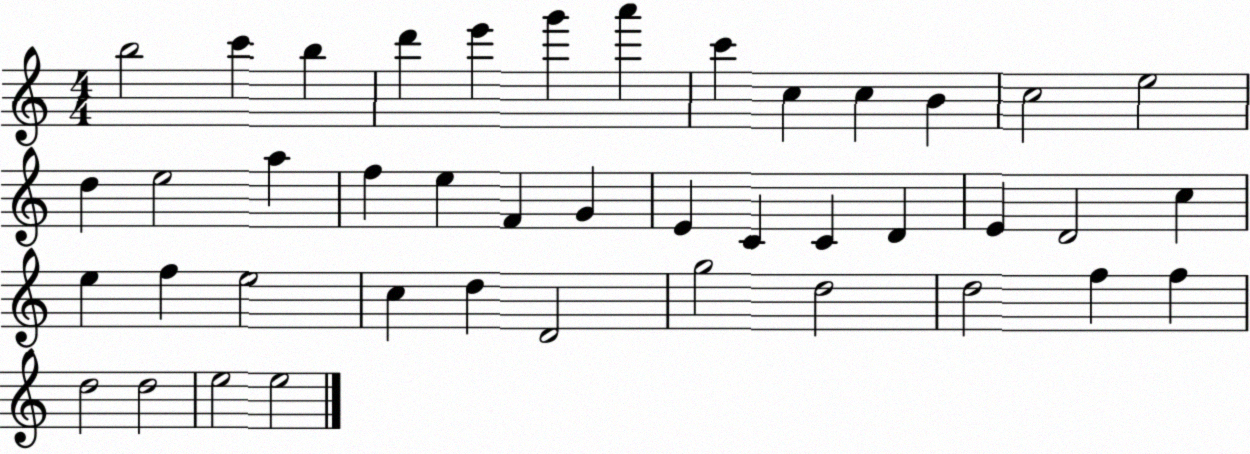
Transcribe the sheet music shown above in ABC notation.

X:1
T:
M:4/4
L:1/8
K:C
b4 c'2 b2 | d'2 e'2 g'2 a'2 | c'2 c2 c2 B2 | c4 e4 |
d2 e4 a2 | f2 e2 F2 G2 | E2 C2 C2 D2 | E2 D4 c2 |
e2 f2 e4 | c2 d2 D4 | g4 d4 | d4 f2 f2 |
d4 d4 | e4 e4 |]